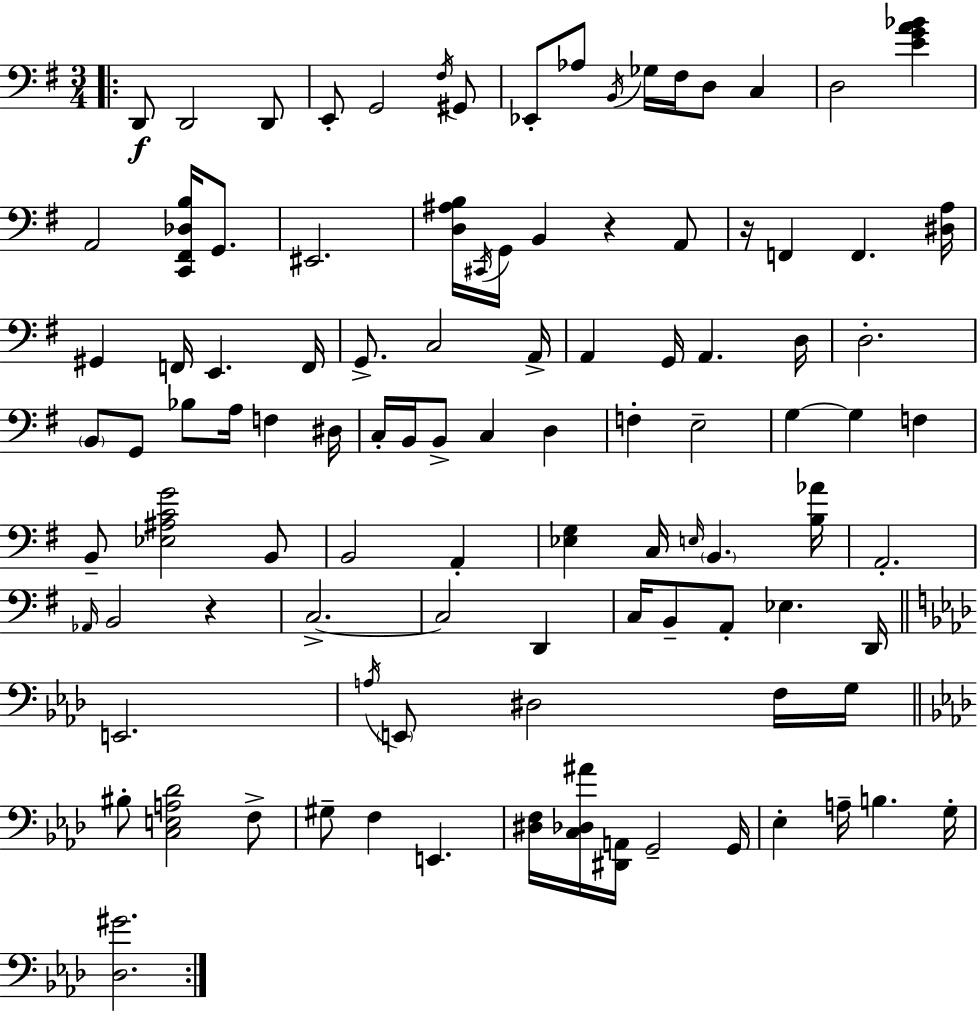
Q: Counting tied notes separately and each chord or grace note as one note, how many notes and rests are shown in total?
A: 102